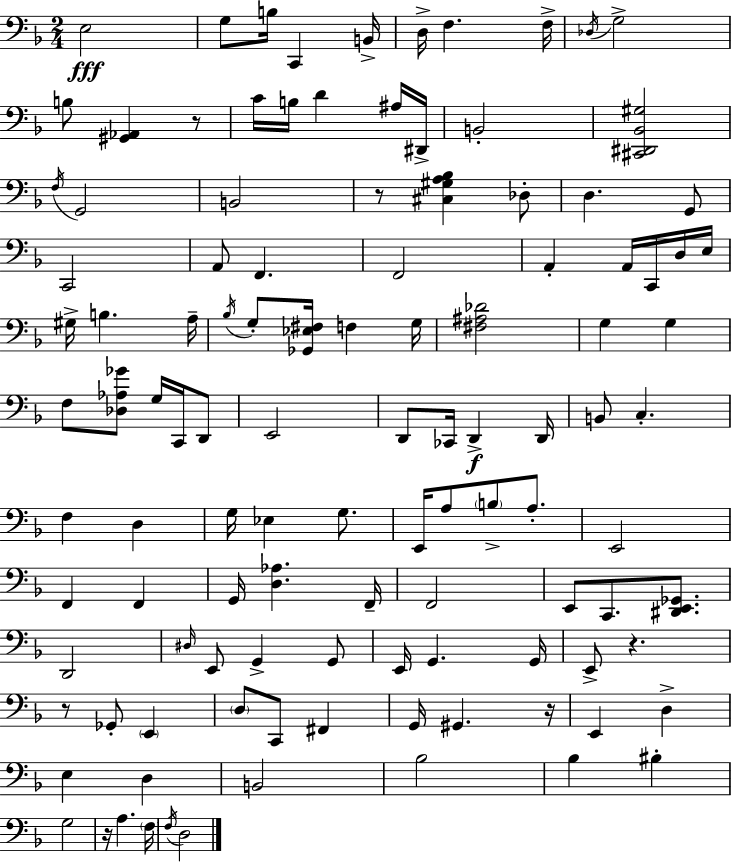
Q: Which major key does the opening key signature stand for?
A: F major